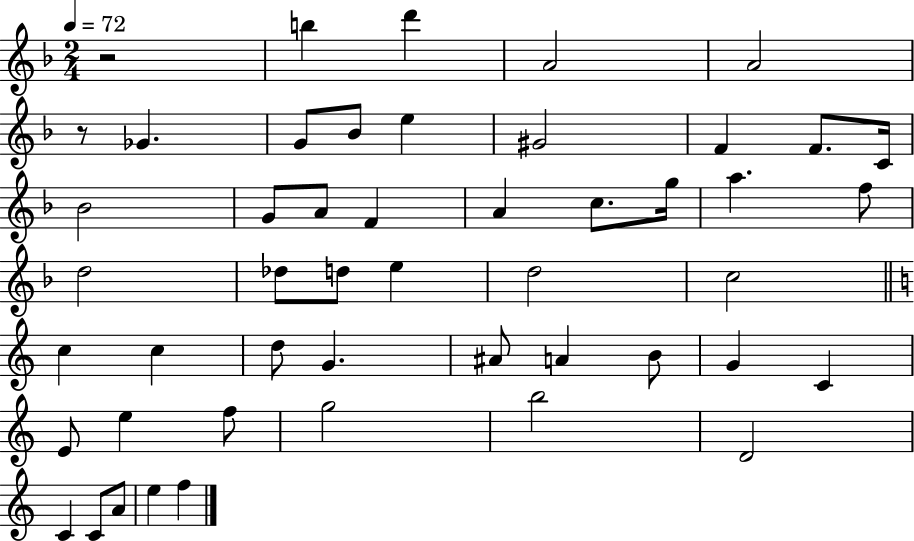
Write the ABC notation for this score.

X:1
T:
M:2/4
L:1/8
Q:1/4=72
K:F
z4 | =b2 d'2 | A4 | A4 |
z _G3 | G B e2 | ^G4 | F2 F3/2 C/2 |
B4 | G A F2 | A2 c3/2 g/2 | a3 f |
d4 | _d =d e2 | d4 | c4 ||
K:C
c2 c2 | d G3 | ^A =A2 B | G2 C2 |
E e2 f | g4 | b4 | D4 |
C2 C A | e2 f2 |]